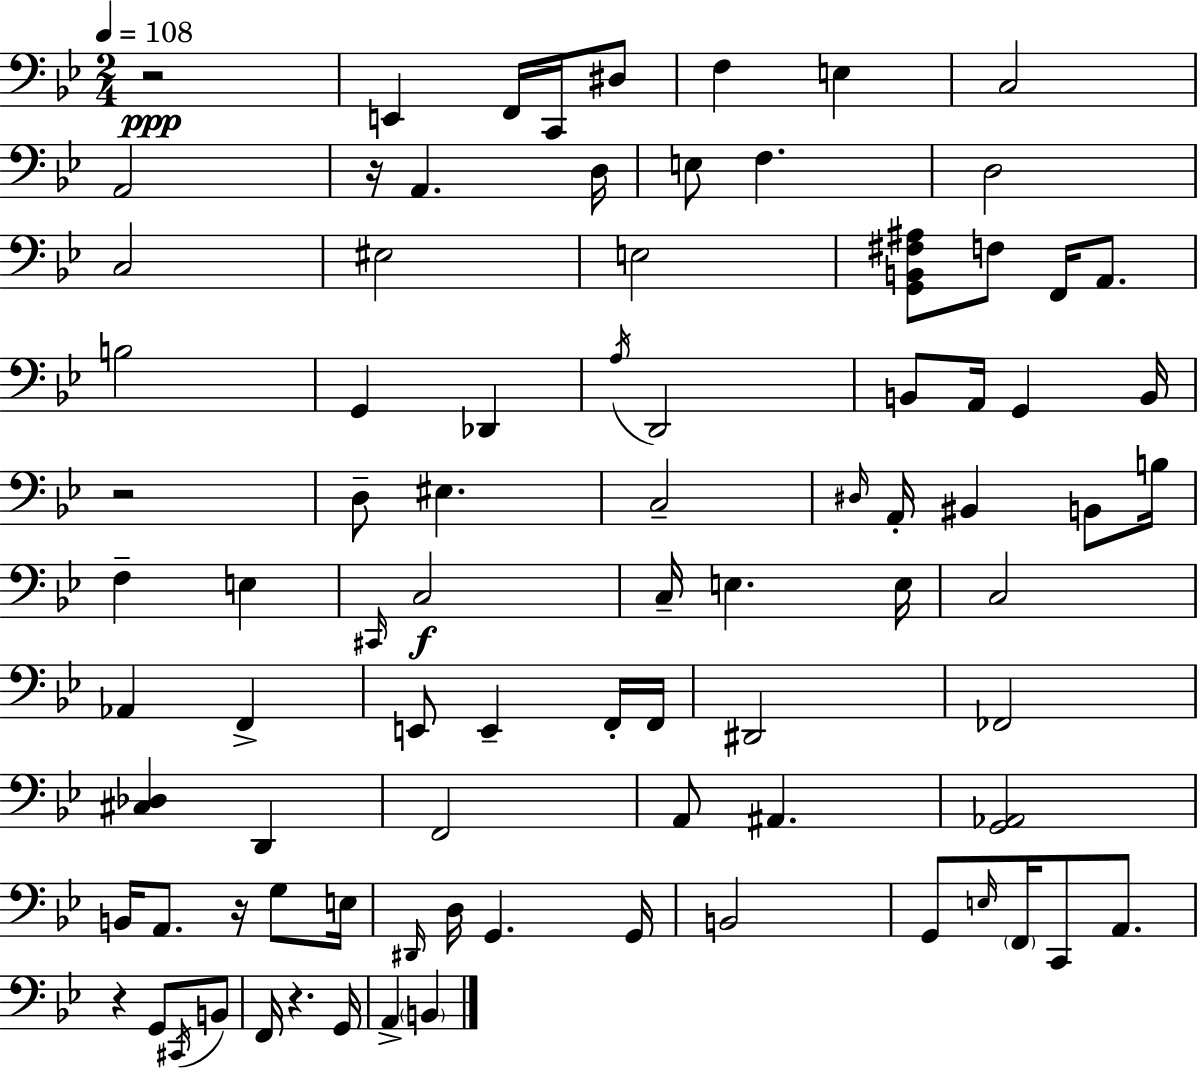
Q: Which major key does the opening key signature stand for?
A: Bb major